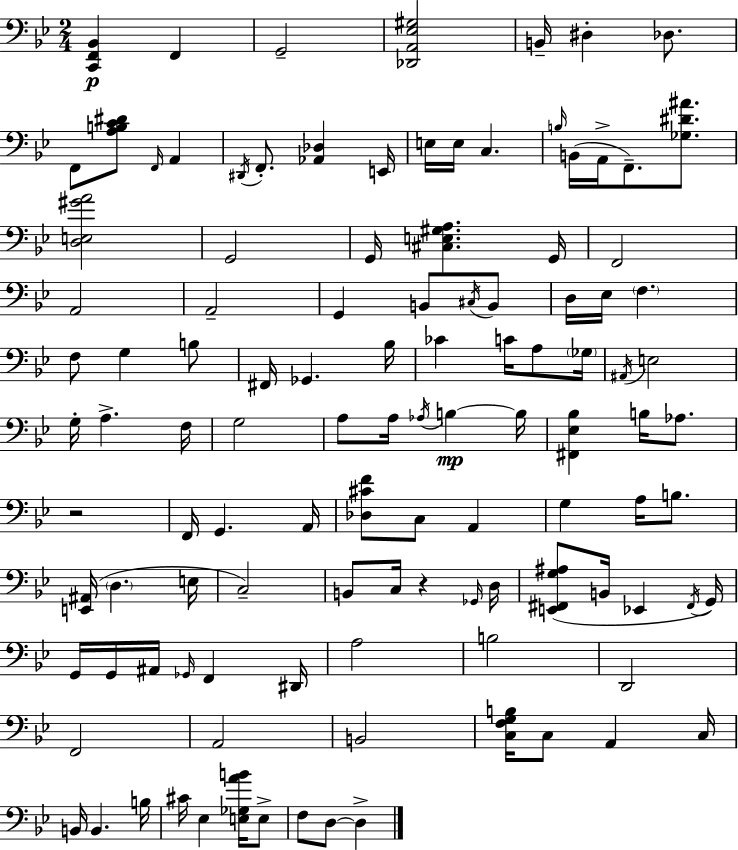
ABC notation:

X:1
T:
M:2/4
L:1/8
K:Gm clef=bass
!p![C,,F,,B,,]2 F,,2 | !tenuto!G,,4 | [_D,,A,,E,^G,]4 | !tenuto!=B,,/2 .^D,2 _D,3/2 |
F,, [A,=B,C^D] {F,,/2} A,,2 | {/^D,,/2} .F,,3/2 [_A,,_D,]2 =E,,/2 | =E,/2 =E,/2 C,3 | {=B,/2} (=B,,/2 !accent!A,,/2 !tenuto!F,,3/2) [_G,^D^A]3/2 |
[D,=E,^GA]4 | G,,4 | G,,/2 [^C,=E,^G,A,]3 =G,,/2 | F,,4 |
A,,4 | !tenuto!A,,4 | G,,2 =B,, {/^C,/2} =B,, | D,/2 E,/2 F,3 |
F, G,2 =B, | ^F,,/2 _G,,3 B,/2 | _C2 =C/2 A, _G,/2 | {/^A,,/2} =E,4 |
.G,/2 !accent!A,3 F,/2 | G,4 | A, A,/2 {/_A,/2} !mp!=B,2- =B,/2 | [^F,,E,B,]2 =B,/2 _A,3/2 |
z4 | F,,/2 G,,3 A,,/2 | [_D,^CF] =C, A,,2 | G,2 A,/2 =B,3/2 |
([=E,,^A,,]/2 D,3 =E,/2 | !tenuto!C,4) | =B,, C,/2 z2 {_G,,/2} D,/2 | ([=E,,^F,,G,^A,] =B,,/2 _E,,2 {/^F,,/2} G,,/2) |
G,,/2 G,,/2 ^A,,/2 {_G,,/2} F,,2 ^D,,/2 | A,4 | =B,4 | D,,4 |
F,,4 | A,,4 | =B,,4 | [C,F,G,=B,]/2 C, A,,2 C,/2 |
=B,,/2 =B,,3 =B,/2 | ^C/2 E,2 [=E,_G,A=B]/2 !accent!=E, | F, D,- !accent!D,2 |]